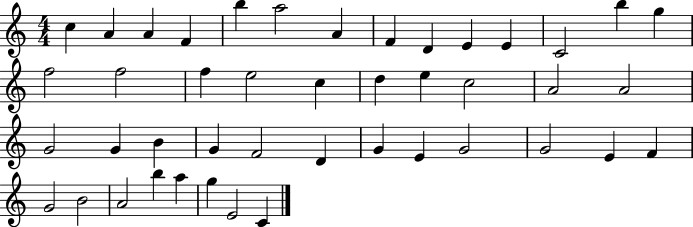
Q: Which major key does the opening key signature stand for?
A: C major